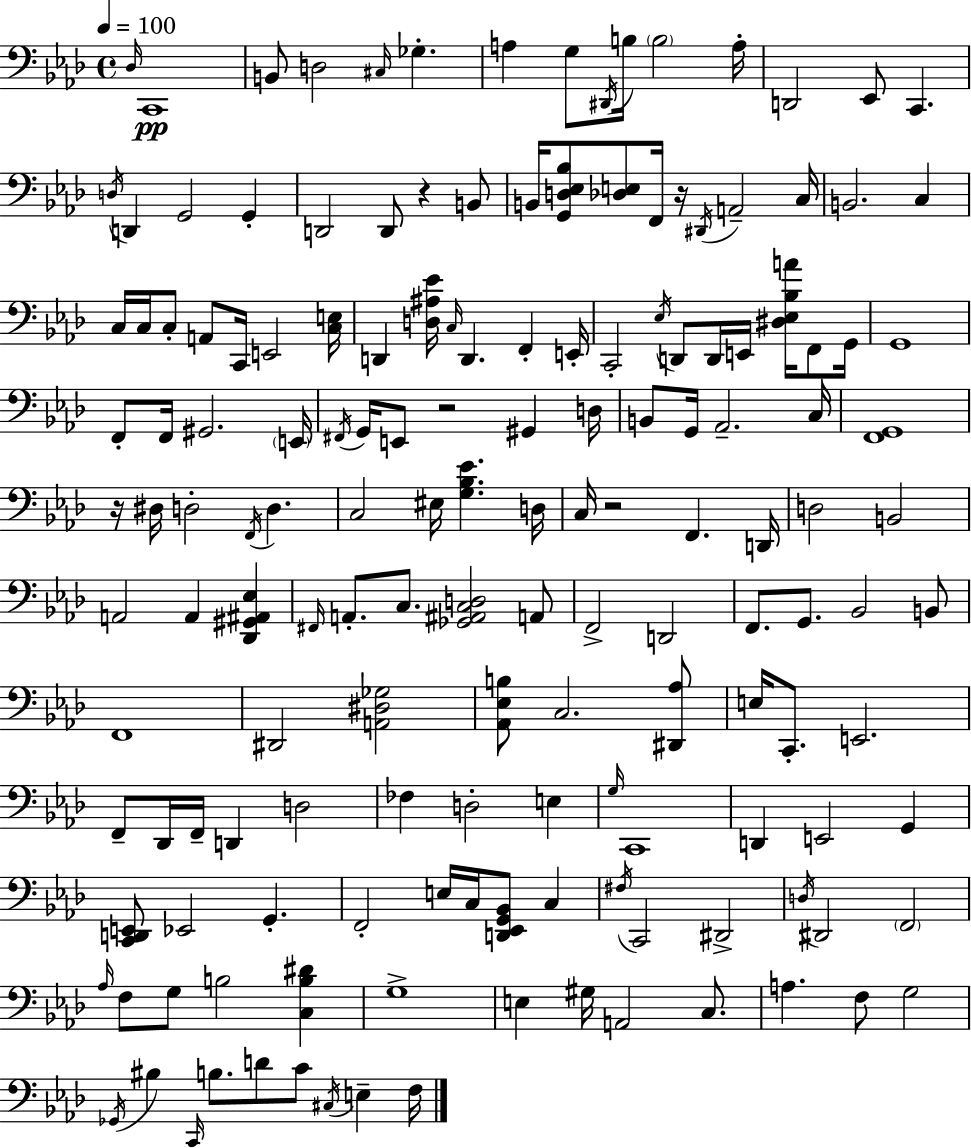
{Db3/s} C2/w B2/e D3/h {C#3/s} Gb3/q. A3/q G3/e {D#2/s} B3/s B3/h A3/s D2/h Eb2/e C2/q. {D3/s} D2/q G2/h G2/q D2/h D2/e R/q B2/e B2/s [G2,D3,Eb3,Bb3]/e [Db3,E3]/e F2/s R/s {D#2/s} A2/h C3/s B2/h. C3/q C3/s C3/s C3/e A2/e C2/s E2/h [C3,E3]/s D2/q [D3,A#3,Eb4]/s {C3/s} D2/q. F2/q E2/s C2/h {Eb3/s} D2/e D2/s E2/s [D#3,Eb3,Bb3,A4]/s F2/e G2/s G2/w F2/e F2/s G#2/h. E2/s {F#2/s} G2/s E2/e R/h G#2/q D3/s B2/e G2/s Ab2/h. C3/s [F2,G2]/w R/s D#3/s D3/h {F2/s} D3/q. C3/h E#3/s [G3,Bb3,Eb4]/q. D3/s C3/s R/h F2/q. D2/s D3/h B2/h A2/h A2/q [Db2,G#2,A#2,Eb3]/q {F#2/s} A2/e. C3/e. [Gb2,A#2,C3,D3]/h A2/e F2/h D2/h F2/e. G2/e. Bb2/h B2/e F2/w D#2/h [A2,D#3,Gb3]/h [Ab2,Eb3,B3]/e C3/h. [D#2,Ab3]/e E3/s C2/e. E2/h. F2/e Db2/s F2/s D2/q D3/h Fb3/q D3/h E3/q {G3/s} C2/w D2/q E2/h G2/q [C2,D2,E2]/e Eb2/h G2/q. F2/h E3/s C3/s [D2,Eb2,G2,Bb2]/e C3/q {F#3/s} C2/h D#2/h {D3/s} D#2/h F2/h {Ab3/s} F3/e G3/e B3/h [C3,B3,D#4]/q G3/w E3/q G#3/s A2/h C3/e. A3/q. F3/e G3/h {Gb2/s} B#3/q {C2/s} B3/e. D4/e C4/e {C#3/s} E3/q F3/s